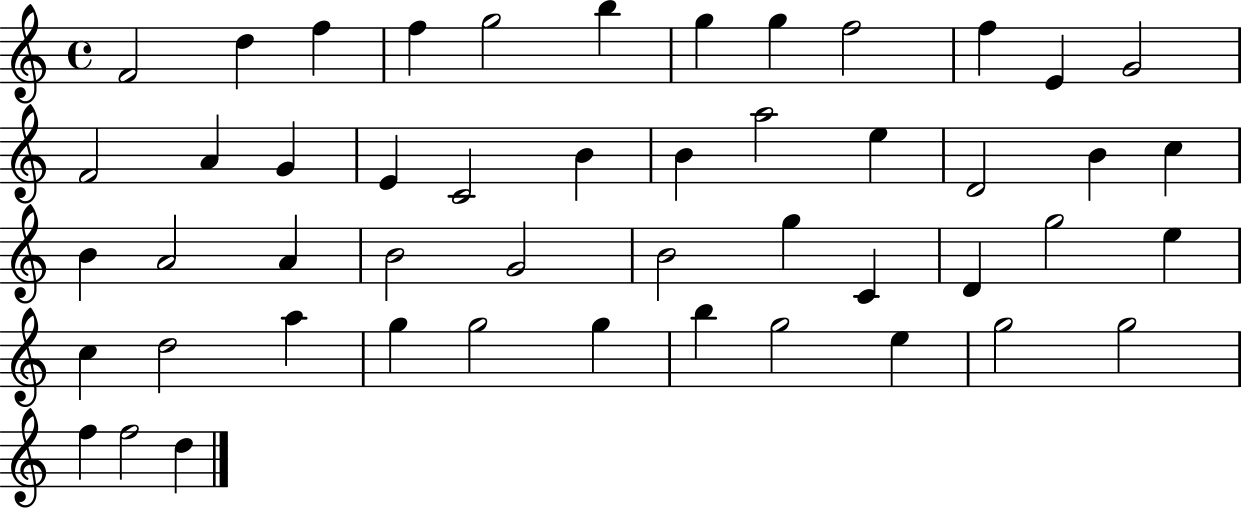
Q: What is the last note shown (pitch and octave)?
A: D5